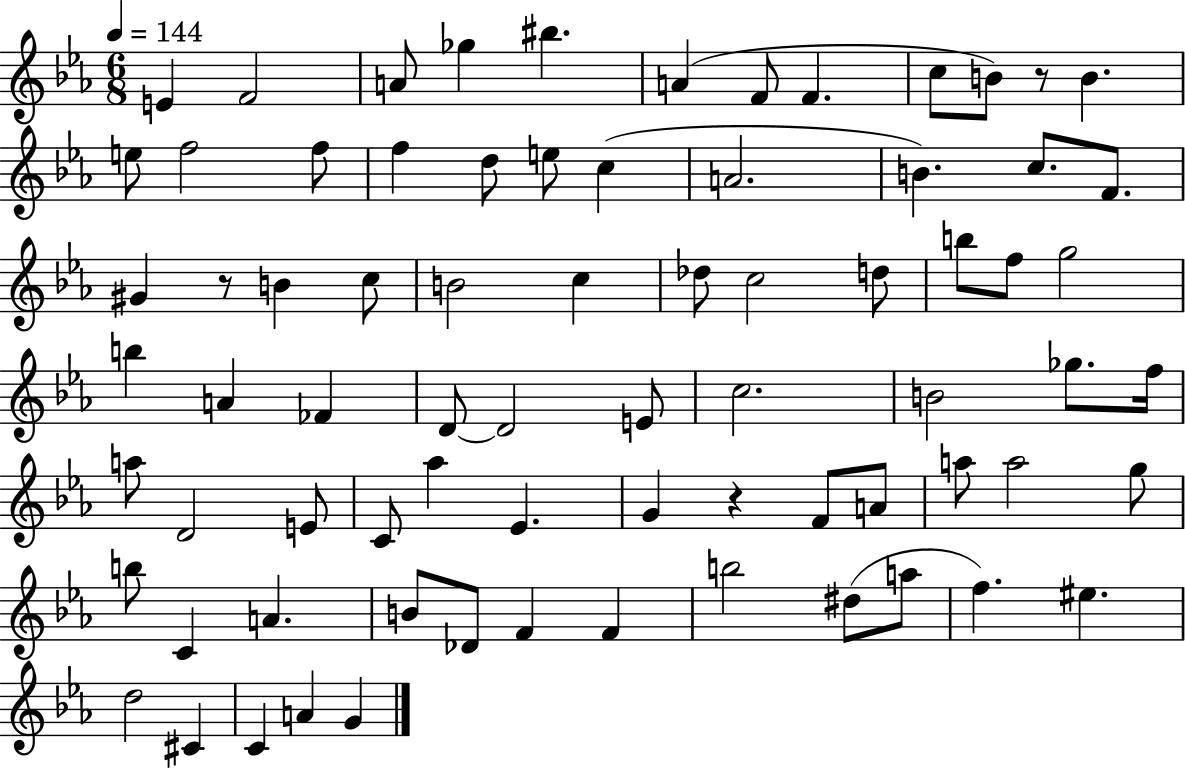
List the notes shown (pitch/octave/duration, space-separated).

E4/q F4/h A4/e Gb5/q B#5/q. A4/q F4/e F4/q. C5/e B4/e R/e B4/q. E5/e F5/h F5/e F5/q D5/e E5/e C5/q A4/h. B4/q. C5/e. F4/e. G#4/q R/e B4/q C5/e B4/h C5/q Db5/e C5/h D5/e B5/e F5/e G5/h B5/q A4/q Fb4/q D4/e D4/h E4/e C5/h. B4/h Gb5/e. F5/s A5/e D4/h E4/e C4/e Ab5/q Eb4/q. G4/q R/q F4/e A4/e A5/e A5/h G5/e B5/e C4/q A4/q. B4/e Db4/e F4/q F4/q B5/h D#5/e A5/e F5/q. E#5/q. D5/h C#4/q C4/q A4/q G4/q